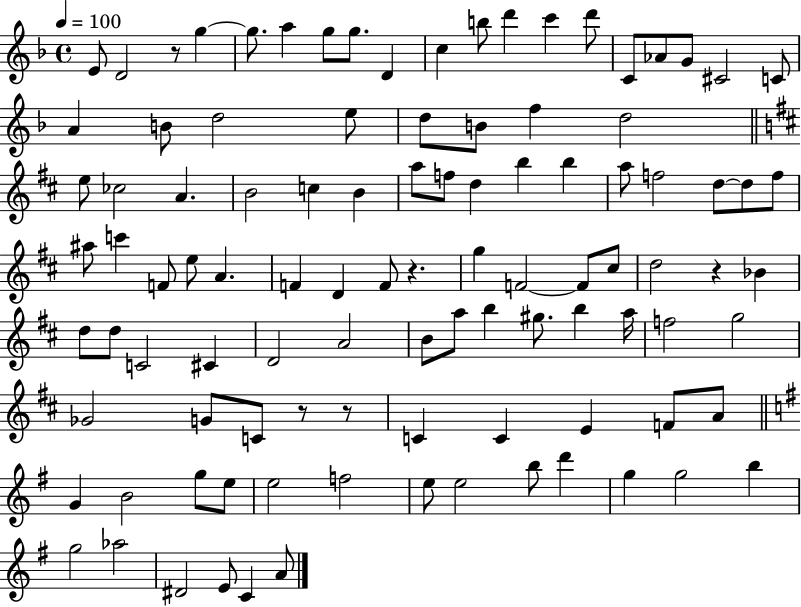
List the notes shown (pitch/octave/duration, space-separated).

E4/e D4/h R/e G5/q G5/e. A5/q G5/e G5/e. D4/q C5/q B5/e D6/q C6/q D6/e C4/e Ab4/e G4/e C#4/h C4/e A4/q B4/e D5/h E5/e D5/e B4/e F5/q D5/h E5/e Cb5/h A4/q. B4/h C5/q B4/q A5/e F5/e D5/q B5/q B5/q A5/e F5/h D5/e D5/e F5/e A#5/e C6/q F4/e E5/e A4/q. F4/q D4/q F4/e R/q. G5/q F4/h F4/e C#5/e D5/h R/q Bb4/q D5/e D5/e C4/h C#4/q D4/h A4/h B4/e A5/e B5/q G#5/e. B5/q A5/s F5/h G5/h Gb4/h G4/e C4/e R/e R/e C4/q C4/q E4/q F4/e A4/e G4/q B4/h G5/e E5/e E5/h F5/h E5/e E5/h B5/e D6/q G5/q G5/h B5/q G5/h Ab5/h D#4/h E4/e C4/q A4/e